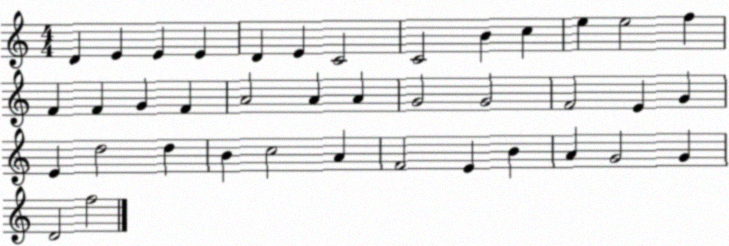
X:1
T:
M:4/4
L:1/8
K:C
D2 E2 E2 E2 | D2 E2 C4 | C4 B2 c2 | e2 e4 f2 |
F2 F2 G2 F2 | A4 A2 A2 | G4 G4 | F4 E2 G2 |
E2 d4 d2 | B2 c4 A2 | F4 E2 B2 | A2 G4 G2 |
D4 f4 |]